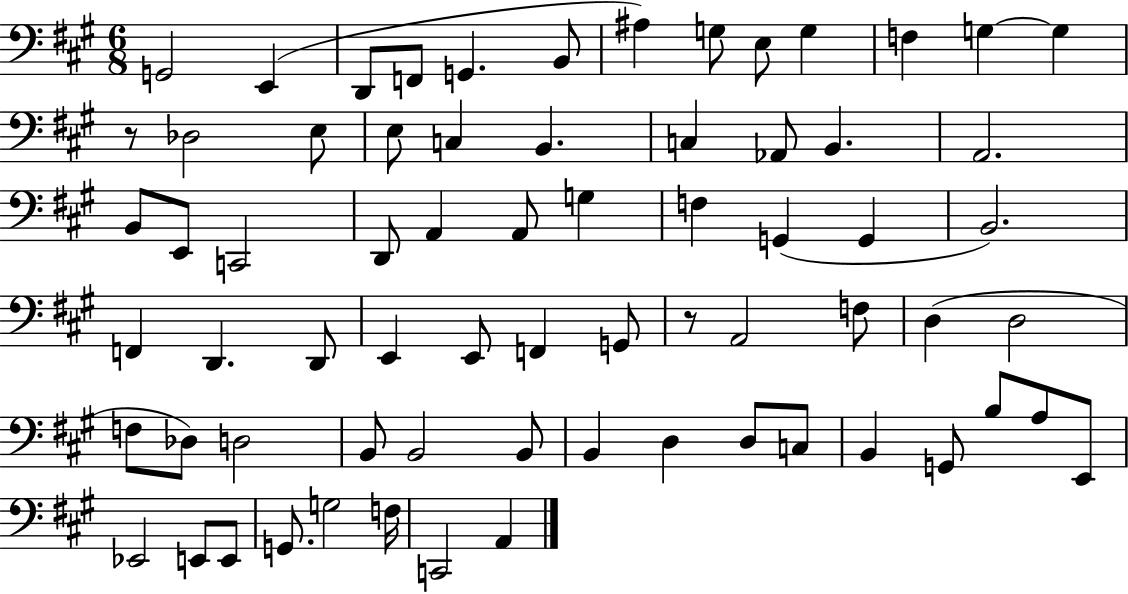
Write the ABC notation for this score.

X:1
T:
M:6/8
L:1/8
K:A clef=bass
=G,,4 (E,,2 | D,, =F,, =G,,3 B,, | ^A,2) =G, E, =G,2 | =F,2 =G,2- =G,2 |
z _D,4 E, | E, =C,2 B,,3 | =C,2 _A,, B,,3 | A,,6 |
B,, E,, =C,,4 | D,, A,,2 A,, =G,2 | =F,2 (=G,,2 =G,,2 | B,,6) |
=F,,2 D,,3 D,, | E,,2 E,, =F,,2 =G,, | z A,,4 =F, | (D,2 D,4 |
=F, _D,) =D,4 | B,, B,,4 B,, | B,,2 D,2 D, =C, | B,,2 =G,, B, A, E,, |
_E,,4 =E,, =E,, | =G,,3/2 =G,4 =F,/2 | =C,,4 A,,2 |]